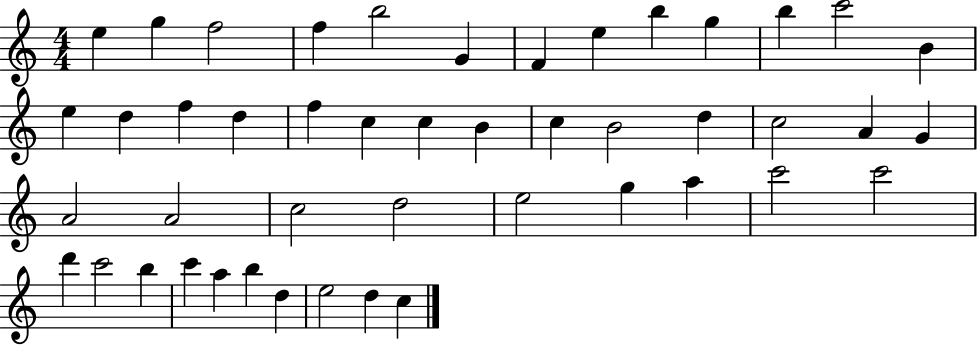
{
  \clef treble
  \numericTimeSignature
  \time 4/4
  \key c \major
  e''4 g''4 f''2 | f''4 b''2 g'4 | f'4 e''4 b''4 g''4 | b''4 c'''2 b'4 | \break e''4 d''4 f''4 d''4 | f''4 c''4 c''4 b'4 | c''4 b'2 d''4 | c''2 a'4 g'4 | \break a'2 a'2 | c''2 d''2 | e''2 g''4 a''4 | c'''2 c'''2 | \break d'''4 c'''2 b''4 | c'''4 a''4 b''4 d''4 | e''2 d''4 c''4 | \bar "|."
}